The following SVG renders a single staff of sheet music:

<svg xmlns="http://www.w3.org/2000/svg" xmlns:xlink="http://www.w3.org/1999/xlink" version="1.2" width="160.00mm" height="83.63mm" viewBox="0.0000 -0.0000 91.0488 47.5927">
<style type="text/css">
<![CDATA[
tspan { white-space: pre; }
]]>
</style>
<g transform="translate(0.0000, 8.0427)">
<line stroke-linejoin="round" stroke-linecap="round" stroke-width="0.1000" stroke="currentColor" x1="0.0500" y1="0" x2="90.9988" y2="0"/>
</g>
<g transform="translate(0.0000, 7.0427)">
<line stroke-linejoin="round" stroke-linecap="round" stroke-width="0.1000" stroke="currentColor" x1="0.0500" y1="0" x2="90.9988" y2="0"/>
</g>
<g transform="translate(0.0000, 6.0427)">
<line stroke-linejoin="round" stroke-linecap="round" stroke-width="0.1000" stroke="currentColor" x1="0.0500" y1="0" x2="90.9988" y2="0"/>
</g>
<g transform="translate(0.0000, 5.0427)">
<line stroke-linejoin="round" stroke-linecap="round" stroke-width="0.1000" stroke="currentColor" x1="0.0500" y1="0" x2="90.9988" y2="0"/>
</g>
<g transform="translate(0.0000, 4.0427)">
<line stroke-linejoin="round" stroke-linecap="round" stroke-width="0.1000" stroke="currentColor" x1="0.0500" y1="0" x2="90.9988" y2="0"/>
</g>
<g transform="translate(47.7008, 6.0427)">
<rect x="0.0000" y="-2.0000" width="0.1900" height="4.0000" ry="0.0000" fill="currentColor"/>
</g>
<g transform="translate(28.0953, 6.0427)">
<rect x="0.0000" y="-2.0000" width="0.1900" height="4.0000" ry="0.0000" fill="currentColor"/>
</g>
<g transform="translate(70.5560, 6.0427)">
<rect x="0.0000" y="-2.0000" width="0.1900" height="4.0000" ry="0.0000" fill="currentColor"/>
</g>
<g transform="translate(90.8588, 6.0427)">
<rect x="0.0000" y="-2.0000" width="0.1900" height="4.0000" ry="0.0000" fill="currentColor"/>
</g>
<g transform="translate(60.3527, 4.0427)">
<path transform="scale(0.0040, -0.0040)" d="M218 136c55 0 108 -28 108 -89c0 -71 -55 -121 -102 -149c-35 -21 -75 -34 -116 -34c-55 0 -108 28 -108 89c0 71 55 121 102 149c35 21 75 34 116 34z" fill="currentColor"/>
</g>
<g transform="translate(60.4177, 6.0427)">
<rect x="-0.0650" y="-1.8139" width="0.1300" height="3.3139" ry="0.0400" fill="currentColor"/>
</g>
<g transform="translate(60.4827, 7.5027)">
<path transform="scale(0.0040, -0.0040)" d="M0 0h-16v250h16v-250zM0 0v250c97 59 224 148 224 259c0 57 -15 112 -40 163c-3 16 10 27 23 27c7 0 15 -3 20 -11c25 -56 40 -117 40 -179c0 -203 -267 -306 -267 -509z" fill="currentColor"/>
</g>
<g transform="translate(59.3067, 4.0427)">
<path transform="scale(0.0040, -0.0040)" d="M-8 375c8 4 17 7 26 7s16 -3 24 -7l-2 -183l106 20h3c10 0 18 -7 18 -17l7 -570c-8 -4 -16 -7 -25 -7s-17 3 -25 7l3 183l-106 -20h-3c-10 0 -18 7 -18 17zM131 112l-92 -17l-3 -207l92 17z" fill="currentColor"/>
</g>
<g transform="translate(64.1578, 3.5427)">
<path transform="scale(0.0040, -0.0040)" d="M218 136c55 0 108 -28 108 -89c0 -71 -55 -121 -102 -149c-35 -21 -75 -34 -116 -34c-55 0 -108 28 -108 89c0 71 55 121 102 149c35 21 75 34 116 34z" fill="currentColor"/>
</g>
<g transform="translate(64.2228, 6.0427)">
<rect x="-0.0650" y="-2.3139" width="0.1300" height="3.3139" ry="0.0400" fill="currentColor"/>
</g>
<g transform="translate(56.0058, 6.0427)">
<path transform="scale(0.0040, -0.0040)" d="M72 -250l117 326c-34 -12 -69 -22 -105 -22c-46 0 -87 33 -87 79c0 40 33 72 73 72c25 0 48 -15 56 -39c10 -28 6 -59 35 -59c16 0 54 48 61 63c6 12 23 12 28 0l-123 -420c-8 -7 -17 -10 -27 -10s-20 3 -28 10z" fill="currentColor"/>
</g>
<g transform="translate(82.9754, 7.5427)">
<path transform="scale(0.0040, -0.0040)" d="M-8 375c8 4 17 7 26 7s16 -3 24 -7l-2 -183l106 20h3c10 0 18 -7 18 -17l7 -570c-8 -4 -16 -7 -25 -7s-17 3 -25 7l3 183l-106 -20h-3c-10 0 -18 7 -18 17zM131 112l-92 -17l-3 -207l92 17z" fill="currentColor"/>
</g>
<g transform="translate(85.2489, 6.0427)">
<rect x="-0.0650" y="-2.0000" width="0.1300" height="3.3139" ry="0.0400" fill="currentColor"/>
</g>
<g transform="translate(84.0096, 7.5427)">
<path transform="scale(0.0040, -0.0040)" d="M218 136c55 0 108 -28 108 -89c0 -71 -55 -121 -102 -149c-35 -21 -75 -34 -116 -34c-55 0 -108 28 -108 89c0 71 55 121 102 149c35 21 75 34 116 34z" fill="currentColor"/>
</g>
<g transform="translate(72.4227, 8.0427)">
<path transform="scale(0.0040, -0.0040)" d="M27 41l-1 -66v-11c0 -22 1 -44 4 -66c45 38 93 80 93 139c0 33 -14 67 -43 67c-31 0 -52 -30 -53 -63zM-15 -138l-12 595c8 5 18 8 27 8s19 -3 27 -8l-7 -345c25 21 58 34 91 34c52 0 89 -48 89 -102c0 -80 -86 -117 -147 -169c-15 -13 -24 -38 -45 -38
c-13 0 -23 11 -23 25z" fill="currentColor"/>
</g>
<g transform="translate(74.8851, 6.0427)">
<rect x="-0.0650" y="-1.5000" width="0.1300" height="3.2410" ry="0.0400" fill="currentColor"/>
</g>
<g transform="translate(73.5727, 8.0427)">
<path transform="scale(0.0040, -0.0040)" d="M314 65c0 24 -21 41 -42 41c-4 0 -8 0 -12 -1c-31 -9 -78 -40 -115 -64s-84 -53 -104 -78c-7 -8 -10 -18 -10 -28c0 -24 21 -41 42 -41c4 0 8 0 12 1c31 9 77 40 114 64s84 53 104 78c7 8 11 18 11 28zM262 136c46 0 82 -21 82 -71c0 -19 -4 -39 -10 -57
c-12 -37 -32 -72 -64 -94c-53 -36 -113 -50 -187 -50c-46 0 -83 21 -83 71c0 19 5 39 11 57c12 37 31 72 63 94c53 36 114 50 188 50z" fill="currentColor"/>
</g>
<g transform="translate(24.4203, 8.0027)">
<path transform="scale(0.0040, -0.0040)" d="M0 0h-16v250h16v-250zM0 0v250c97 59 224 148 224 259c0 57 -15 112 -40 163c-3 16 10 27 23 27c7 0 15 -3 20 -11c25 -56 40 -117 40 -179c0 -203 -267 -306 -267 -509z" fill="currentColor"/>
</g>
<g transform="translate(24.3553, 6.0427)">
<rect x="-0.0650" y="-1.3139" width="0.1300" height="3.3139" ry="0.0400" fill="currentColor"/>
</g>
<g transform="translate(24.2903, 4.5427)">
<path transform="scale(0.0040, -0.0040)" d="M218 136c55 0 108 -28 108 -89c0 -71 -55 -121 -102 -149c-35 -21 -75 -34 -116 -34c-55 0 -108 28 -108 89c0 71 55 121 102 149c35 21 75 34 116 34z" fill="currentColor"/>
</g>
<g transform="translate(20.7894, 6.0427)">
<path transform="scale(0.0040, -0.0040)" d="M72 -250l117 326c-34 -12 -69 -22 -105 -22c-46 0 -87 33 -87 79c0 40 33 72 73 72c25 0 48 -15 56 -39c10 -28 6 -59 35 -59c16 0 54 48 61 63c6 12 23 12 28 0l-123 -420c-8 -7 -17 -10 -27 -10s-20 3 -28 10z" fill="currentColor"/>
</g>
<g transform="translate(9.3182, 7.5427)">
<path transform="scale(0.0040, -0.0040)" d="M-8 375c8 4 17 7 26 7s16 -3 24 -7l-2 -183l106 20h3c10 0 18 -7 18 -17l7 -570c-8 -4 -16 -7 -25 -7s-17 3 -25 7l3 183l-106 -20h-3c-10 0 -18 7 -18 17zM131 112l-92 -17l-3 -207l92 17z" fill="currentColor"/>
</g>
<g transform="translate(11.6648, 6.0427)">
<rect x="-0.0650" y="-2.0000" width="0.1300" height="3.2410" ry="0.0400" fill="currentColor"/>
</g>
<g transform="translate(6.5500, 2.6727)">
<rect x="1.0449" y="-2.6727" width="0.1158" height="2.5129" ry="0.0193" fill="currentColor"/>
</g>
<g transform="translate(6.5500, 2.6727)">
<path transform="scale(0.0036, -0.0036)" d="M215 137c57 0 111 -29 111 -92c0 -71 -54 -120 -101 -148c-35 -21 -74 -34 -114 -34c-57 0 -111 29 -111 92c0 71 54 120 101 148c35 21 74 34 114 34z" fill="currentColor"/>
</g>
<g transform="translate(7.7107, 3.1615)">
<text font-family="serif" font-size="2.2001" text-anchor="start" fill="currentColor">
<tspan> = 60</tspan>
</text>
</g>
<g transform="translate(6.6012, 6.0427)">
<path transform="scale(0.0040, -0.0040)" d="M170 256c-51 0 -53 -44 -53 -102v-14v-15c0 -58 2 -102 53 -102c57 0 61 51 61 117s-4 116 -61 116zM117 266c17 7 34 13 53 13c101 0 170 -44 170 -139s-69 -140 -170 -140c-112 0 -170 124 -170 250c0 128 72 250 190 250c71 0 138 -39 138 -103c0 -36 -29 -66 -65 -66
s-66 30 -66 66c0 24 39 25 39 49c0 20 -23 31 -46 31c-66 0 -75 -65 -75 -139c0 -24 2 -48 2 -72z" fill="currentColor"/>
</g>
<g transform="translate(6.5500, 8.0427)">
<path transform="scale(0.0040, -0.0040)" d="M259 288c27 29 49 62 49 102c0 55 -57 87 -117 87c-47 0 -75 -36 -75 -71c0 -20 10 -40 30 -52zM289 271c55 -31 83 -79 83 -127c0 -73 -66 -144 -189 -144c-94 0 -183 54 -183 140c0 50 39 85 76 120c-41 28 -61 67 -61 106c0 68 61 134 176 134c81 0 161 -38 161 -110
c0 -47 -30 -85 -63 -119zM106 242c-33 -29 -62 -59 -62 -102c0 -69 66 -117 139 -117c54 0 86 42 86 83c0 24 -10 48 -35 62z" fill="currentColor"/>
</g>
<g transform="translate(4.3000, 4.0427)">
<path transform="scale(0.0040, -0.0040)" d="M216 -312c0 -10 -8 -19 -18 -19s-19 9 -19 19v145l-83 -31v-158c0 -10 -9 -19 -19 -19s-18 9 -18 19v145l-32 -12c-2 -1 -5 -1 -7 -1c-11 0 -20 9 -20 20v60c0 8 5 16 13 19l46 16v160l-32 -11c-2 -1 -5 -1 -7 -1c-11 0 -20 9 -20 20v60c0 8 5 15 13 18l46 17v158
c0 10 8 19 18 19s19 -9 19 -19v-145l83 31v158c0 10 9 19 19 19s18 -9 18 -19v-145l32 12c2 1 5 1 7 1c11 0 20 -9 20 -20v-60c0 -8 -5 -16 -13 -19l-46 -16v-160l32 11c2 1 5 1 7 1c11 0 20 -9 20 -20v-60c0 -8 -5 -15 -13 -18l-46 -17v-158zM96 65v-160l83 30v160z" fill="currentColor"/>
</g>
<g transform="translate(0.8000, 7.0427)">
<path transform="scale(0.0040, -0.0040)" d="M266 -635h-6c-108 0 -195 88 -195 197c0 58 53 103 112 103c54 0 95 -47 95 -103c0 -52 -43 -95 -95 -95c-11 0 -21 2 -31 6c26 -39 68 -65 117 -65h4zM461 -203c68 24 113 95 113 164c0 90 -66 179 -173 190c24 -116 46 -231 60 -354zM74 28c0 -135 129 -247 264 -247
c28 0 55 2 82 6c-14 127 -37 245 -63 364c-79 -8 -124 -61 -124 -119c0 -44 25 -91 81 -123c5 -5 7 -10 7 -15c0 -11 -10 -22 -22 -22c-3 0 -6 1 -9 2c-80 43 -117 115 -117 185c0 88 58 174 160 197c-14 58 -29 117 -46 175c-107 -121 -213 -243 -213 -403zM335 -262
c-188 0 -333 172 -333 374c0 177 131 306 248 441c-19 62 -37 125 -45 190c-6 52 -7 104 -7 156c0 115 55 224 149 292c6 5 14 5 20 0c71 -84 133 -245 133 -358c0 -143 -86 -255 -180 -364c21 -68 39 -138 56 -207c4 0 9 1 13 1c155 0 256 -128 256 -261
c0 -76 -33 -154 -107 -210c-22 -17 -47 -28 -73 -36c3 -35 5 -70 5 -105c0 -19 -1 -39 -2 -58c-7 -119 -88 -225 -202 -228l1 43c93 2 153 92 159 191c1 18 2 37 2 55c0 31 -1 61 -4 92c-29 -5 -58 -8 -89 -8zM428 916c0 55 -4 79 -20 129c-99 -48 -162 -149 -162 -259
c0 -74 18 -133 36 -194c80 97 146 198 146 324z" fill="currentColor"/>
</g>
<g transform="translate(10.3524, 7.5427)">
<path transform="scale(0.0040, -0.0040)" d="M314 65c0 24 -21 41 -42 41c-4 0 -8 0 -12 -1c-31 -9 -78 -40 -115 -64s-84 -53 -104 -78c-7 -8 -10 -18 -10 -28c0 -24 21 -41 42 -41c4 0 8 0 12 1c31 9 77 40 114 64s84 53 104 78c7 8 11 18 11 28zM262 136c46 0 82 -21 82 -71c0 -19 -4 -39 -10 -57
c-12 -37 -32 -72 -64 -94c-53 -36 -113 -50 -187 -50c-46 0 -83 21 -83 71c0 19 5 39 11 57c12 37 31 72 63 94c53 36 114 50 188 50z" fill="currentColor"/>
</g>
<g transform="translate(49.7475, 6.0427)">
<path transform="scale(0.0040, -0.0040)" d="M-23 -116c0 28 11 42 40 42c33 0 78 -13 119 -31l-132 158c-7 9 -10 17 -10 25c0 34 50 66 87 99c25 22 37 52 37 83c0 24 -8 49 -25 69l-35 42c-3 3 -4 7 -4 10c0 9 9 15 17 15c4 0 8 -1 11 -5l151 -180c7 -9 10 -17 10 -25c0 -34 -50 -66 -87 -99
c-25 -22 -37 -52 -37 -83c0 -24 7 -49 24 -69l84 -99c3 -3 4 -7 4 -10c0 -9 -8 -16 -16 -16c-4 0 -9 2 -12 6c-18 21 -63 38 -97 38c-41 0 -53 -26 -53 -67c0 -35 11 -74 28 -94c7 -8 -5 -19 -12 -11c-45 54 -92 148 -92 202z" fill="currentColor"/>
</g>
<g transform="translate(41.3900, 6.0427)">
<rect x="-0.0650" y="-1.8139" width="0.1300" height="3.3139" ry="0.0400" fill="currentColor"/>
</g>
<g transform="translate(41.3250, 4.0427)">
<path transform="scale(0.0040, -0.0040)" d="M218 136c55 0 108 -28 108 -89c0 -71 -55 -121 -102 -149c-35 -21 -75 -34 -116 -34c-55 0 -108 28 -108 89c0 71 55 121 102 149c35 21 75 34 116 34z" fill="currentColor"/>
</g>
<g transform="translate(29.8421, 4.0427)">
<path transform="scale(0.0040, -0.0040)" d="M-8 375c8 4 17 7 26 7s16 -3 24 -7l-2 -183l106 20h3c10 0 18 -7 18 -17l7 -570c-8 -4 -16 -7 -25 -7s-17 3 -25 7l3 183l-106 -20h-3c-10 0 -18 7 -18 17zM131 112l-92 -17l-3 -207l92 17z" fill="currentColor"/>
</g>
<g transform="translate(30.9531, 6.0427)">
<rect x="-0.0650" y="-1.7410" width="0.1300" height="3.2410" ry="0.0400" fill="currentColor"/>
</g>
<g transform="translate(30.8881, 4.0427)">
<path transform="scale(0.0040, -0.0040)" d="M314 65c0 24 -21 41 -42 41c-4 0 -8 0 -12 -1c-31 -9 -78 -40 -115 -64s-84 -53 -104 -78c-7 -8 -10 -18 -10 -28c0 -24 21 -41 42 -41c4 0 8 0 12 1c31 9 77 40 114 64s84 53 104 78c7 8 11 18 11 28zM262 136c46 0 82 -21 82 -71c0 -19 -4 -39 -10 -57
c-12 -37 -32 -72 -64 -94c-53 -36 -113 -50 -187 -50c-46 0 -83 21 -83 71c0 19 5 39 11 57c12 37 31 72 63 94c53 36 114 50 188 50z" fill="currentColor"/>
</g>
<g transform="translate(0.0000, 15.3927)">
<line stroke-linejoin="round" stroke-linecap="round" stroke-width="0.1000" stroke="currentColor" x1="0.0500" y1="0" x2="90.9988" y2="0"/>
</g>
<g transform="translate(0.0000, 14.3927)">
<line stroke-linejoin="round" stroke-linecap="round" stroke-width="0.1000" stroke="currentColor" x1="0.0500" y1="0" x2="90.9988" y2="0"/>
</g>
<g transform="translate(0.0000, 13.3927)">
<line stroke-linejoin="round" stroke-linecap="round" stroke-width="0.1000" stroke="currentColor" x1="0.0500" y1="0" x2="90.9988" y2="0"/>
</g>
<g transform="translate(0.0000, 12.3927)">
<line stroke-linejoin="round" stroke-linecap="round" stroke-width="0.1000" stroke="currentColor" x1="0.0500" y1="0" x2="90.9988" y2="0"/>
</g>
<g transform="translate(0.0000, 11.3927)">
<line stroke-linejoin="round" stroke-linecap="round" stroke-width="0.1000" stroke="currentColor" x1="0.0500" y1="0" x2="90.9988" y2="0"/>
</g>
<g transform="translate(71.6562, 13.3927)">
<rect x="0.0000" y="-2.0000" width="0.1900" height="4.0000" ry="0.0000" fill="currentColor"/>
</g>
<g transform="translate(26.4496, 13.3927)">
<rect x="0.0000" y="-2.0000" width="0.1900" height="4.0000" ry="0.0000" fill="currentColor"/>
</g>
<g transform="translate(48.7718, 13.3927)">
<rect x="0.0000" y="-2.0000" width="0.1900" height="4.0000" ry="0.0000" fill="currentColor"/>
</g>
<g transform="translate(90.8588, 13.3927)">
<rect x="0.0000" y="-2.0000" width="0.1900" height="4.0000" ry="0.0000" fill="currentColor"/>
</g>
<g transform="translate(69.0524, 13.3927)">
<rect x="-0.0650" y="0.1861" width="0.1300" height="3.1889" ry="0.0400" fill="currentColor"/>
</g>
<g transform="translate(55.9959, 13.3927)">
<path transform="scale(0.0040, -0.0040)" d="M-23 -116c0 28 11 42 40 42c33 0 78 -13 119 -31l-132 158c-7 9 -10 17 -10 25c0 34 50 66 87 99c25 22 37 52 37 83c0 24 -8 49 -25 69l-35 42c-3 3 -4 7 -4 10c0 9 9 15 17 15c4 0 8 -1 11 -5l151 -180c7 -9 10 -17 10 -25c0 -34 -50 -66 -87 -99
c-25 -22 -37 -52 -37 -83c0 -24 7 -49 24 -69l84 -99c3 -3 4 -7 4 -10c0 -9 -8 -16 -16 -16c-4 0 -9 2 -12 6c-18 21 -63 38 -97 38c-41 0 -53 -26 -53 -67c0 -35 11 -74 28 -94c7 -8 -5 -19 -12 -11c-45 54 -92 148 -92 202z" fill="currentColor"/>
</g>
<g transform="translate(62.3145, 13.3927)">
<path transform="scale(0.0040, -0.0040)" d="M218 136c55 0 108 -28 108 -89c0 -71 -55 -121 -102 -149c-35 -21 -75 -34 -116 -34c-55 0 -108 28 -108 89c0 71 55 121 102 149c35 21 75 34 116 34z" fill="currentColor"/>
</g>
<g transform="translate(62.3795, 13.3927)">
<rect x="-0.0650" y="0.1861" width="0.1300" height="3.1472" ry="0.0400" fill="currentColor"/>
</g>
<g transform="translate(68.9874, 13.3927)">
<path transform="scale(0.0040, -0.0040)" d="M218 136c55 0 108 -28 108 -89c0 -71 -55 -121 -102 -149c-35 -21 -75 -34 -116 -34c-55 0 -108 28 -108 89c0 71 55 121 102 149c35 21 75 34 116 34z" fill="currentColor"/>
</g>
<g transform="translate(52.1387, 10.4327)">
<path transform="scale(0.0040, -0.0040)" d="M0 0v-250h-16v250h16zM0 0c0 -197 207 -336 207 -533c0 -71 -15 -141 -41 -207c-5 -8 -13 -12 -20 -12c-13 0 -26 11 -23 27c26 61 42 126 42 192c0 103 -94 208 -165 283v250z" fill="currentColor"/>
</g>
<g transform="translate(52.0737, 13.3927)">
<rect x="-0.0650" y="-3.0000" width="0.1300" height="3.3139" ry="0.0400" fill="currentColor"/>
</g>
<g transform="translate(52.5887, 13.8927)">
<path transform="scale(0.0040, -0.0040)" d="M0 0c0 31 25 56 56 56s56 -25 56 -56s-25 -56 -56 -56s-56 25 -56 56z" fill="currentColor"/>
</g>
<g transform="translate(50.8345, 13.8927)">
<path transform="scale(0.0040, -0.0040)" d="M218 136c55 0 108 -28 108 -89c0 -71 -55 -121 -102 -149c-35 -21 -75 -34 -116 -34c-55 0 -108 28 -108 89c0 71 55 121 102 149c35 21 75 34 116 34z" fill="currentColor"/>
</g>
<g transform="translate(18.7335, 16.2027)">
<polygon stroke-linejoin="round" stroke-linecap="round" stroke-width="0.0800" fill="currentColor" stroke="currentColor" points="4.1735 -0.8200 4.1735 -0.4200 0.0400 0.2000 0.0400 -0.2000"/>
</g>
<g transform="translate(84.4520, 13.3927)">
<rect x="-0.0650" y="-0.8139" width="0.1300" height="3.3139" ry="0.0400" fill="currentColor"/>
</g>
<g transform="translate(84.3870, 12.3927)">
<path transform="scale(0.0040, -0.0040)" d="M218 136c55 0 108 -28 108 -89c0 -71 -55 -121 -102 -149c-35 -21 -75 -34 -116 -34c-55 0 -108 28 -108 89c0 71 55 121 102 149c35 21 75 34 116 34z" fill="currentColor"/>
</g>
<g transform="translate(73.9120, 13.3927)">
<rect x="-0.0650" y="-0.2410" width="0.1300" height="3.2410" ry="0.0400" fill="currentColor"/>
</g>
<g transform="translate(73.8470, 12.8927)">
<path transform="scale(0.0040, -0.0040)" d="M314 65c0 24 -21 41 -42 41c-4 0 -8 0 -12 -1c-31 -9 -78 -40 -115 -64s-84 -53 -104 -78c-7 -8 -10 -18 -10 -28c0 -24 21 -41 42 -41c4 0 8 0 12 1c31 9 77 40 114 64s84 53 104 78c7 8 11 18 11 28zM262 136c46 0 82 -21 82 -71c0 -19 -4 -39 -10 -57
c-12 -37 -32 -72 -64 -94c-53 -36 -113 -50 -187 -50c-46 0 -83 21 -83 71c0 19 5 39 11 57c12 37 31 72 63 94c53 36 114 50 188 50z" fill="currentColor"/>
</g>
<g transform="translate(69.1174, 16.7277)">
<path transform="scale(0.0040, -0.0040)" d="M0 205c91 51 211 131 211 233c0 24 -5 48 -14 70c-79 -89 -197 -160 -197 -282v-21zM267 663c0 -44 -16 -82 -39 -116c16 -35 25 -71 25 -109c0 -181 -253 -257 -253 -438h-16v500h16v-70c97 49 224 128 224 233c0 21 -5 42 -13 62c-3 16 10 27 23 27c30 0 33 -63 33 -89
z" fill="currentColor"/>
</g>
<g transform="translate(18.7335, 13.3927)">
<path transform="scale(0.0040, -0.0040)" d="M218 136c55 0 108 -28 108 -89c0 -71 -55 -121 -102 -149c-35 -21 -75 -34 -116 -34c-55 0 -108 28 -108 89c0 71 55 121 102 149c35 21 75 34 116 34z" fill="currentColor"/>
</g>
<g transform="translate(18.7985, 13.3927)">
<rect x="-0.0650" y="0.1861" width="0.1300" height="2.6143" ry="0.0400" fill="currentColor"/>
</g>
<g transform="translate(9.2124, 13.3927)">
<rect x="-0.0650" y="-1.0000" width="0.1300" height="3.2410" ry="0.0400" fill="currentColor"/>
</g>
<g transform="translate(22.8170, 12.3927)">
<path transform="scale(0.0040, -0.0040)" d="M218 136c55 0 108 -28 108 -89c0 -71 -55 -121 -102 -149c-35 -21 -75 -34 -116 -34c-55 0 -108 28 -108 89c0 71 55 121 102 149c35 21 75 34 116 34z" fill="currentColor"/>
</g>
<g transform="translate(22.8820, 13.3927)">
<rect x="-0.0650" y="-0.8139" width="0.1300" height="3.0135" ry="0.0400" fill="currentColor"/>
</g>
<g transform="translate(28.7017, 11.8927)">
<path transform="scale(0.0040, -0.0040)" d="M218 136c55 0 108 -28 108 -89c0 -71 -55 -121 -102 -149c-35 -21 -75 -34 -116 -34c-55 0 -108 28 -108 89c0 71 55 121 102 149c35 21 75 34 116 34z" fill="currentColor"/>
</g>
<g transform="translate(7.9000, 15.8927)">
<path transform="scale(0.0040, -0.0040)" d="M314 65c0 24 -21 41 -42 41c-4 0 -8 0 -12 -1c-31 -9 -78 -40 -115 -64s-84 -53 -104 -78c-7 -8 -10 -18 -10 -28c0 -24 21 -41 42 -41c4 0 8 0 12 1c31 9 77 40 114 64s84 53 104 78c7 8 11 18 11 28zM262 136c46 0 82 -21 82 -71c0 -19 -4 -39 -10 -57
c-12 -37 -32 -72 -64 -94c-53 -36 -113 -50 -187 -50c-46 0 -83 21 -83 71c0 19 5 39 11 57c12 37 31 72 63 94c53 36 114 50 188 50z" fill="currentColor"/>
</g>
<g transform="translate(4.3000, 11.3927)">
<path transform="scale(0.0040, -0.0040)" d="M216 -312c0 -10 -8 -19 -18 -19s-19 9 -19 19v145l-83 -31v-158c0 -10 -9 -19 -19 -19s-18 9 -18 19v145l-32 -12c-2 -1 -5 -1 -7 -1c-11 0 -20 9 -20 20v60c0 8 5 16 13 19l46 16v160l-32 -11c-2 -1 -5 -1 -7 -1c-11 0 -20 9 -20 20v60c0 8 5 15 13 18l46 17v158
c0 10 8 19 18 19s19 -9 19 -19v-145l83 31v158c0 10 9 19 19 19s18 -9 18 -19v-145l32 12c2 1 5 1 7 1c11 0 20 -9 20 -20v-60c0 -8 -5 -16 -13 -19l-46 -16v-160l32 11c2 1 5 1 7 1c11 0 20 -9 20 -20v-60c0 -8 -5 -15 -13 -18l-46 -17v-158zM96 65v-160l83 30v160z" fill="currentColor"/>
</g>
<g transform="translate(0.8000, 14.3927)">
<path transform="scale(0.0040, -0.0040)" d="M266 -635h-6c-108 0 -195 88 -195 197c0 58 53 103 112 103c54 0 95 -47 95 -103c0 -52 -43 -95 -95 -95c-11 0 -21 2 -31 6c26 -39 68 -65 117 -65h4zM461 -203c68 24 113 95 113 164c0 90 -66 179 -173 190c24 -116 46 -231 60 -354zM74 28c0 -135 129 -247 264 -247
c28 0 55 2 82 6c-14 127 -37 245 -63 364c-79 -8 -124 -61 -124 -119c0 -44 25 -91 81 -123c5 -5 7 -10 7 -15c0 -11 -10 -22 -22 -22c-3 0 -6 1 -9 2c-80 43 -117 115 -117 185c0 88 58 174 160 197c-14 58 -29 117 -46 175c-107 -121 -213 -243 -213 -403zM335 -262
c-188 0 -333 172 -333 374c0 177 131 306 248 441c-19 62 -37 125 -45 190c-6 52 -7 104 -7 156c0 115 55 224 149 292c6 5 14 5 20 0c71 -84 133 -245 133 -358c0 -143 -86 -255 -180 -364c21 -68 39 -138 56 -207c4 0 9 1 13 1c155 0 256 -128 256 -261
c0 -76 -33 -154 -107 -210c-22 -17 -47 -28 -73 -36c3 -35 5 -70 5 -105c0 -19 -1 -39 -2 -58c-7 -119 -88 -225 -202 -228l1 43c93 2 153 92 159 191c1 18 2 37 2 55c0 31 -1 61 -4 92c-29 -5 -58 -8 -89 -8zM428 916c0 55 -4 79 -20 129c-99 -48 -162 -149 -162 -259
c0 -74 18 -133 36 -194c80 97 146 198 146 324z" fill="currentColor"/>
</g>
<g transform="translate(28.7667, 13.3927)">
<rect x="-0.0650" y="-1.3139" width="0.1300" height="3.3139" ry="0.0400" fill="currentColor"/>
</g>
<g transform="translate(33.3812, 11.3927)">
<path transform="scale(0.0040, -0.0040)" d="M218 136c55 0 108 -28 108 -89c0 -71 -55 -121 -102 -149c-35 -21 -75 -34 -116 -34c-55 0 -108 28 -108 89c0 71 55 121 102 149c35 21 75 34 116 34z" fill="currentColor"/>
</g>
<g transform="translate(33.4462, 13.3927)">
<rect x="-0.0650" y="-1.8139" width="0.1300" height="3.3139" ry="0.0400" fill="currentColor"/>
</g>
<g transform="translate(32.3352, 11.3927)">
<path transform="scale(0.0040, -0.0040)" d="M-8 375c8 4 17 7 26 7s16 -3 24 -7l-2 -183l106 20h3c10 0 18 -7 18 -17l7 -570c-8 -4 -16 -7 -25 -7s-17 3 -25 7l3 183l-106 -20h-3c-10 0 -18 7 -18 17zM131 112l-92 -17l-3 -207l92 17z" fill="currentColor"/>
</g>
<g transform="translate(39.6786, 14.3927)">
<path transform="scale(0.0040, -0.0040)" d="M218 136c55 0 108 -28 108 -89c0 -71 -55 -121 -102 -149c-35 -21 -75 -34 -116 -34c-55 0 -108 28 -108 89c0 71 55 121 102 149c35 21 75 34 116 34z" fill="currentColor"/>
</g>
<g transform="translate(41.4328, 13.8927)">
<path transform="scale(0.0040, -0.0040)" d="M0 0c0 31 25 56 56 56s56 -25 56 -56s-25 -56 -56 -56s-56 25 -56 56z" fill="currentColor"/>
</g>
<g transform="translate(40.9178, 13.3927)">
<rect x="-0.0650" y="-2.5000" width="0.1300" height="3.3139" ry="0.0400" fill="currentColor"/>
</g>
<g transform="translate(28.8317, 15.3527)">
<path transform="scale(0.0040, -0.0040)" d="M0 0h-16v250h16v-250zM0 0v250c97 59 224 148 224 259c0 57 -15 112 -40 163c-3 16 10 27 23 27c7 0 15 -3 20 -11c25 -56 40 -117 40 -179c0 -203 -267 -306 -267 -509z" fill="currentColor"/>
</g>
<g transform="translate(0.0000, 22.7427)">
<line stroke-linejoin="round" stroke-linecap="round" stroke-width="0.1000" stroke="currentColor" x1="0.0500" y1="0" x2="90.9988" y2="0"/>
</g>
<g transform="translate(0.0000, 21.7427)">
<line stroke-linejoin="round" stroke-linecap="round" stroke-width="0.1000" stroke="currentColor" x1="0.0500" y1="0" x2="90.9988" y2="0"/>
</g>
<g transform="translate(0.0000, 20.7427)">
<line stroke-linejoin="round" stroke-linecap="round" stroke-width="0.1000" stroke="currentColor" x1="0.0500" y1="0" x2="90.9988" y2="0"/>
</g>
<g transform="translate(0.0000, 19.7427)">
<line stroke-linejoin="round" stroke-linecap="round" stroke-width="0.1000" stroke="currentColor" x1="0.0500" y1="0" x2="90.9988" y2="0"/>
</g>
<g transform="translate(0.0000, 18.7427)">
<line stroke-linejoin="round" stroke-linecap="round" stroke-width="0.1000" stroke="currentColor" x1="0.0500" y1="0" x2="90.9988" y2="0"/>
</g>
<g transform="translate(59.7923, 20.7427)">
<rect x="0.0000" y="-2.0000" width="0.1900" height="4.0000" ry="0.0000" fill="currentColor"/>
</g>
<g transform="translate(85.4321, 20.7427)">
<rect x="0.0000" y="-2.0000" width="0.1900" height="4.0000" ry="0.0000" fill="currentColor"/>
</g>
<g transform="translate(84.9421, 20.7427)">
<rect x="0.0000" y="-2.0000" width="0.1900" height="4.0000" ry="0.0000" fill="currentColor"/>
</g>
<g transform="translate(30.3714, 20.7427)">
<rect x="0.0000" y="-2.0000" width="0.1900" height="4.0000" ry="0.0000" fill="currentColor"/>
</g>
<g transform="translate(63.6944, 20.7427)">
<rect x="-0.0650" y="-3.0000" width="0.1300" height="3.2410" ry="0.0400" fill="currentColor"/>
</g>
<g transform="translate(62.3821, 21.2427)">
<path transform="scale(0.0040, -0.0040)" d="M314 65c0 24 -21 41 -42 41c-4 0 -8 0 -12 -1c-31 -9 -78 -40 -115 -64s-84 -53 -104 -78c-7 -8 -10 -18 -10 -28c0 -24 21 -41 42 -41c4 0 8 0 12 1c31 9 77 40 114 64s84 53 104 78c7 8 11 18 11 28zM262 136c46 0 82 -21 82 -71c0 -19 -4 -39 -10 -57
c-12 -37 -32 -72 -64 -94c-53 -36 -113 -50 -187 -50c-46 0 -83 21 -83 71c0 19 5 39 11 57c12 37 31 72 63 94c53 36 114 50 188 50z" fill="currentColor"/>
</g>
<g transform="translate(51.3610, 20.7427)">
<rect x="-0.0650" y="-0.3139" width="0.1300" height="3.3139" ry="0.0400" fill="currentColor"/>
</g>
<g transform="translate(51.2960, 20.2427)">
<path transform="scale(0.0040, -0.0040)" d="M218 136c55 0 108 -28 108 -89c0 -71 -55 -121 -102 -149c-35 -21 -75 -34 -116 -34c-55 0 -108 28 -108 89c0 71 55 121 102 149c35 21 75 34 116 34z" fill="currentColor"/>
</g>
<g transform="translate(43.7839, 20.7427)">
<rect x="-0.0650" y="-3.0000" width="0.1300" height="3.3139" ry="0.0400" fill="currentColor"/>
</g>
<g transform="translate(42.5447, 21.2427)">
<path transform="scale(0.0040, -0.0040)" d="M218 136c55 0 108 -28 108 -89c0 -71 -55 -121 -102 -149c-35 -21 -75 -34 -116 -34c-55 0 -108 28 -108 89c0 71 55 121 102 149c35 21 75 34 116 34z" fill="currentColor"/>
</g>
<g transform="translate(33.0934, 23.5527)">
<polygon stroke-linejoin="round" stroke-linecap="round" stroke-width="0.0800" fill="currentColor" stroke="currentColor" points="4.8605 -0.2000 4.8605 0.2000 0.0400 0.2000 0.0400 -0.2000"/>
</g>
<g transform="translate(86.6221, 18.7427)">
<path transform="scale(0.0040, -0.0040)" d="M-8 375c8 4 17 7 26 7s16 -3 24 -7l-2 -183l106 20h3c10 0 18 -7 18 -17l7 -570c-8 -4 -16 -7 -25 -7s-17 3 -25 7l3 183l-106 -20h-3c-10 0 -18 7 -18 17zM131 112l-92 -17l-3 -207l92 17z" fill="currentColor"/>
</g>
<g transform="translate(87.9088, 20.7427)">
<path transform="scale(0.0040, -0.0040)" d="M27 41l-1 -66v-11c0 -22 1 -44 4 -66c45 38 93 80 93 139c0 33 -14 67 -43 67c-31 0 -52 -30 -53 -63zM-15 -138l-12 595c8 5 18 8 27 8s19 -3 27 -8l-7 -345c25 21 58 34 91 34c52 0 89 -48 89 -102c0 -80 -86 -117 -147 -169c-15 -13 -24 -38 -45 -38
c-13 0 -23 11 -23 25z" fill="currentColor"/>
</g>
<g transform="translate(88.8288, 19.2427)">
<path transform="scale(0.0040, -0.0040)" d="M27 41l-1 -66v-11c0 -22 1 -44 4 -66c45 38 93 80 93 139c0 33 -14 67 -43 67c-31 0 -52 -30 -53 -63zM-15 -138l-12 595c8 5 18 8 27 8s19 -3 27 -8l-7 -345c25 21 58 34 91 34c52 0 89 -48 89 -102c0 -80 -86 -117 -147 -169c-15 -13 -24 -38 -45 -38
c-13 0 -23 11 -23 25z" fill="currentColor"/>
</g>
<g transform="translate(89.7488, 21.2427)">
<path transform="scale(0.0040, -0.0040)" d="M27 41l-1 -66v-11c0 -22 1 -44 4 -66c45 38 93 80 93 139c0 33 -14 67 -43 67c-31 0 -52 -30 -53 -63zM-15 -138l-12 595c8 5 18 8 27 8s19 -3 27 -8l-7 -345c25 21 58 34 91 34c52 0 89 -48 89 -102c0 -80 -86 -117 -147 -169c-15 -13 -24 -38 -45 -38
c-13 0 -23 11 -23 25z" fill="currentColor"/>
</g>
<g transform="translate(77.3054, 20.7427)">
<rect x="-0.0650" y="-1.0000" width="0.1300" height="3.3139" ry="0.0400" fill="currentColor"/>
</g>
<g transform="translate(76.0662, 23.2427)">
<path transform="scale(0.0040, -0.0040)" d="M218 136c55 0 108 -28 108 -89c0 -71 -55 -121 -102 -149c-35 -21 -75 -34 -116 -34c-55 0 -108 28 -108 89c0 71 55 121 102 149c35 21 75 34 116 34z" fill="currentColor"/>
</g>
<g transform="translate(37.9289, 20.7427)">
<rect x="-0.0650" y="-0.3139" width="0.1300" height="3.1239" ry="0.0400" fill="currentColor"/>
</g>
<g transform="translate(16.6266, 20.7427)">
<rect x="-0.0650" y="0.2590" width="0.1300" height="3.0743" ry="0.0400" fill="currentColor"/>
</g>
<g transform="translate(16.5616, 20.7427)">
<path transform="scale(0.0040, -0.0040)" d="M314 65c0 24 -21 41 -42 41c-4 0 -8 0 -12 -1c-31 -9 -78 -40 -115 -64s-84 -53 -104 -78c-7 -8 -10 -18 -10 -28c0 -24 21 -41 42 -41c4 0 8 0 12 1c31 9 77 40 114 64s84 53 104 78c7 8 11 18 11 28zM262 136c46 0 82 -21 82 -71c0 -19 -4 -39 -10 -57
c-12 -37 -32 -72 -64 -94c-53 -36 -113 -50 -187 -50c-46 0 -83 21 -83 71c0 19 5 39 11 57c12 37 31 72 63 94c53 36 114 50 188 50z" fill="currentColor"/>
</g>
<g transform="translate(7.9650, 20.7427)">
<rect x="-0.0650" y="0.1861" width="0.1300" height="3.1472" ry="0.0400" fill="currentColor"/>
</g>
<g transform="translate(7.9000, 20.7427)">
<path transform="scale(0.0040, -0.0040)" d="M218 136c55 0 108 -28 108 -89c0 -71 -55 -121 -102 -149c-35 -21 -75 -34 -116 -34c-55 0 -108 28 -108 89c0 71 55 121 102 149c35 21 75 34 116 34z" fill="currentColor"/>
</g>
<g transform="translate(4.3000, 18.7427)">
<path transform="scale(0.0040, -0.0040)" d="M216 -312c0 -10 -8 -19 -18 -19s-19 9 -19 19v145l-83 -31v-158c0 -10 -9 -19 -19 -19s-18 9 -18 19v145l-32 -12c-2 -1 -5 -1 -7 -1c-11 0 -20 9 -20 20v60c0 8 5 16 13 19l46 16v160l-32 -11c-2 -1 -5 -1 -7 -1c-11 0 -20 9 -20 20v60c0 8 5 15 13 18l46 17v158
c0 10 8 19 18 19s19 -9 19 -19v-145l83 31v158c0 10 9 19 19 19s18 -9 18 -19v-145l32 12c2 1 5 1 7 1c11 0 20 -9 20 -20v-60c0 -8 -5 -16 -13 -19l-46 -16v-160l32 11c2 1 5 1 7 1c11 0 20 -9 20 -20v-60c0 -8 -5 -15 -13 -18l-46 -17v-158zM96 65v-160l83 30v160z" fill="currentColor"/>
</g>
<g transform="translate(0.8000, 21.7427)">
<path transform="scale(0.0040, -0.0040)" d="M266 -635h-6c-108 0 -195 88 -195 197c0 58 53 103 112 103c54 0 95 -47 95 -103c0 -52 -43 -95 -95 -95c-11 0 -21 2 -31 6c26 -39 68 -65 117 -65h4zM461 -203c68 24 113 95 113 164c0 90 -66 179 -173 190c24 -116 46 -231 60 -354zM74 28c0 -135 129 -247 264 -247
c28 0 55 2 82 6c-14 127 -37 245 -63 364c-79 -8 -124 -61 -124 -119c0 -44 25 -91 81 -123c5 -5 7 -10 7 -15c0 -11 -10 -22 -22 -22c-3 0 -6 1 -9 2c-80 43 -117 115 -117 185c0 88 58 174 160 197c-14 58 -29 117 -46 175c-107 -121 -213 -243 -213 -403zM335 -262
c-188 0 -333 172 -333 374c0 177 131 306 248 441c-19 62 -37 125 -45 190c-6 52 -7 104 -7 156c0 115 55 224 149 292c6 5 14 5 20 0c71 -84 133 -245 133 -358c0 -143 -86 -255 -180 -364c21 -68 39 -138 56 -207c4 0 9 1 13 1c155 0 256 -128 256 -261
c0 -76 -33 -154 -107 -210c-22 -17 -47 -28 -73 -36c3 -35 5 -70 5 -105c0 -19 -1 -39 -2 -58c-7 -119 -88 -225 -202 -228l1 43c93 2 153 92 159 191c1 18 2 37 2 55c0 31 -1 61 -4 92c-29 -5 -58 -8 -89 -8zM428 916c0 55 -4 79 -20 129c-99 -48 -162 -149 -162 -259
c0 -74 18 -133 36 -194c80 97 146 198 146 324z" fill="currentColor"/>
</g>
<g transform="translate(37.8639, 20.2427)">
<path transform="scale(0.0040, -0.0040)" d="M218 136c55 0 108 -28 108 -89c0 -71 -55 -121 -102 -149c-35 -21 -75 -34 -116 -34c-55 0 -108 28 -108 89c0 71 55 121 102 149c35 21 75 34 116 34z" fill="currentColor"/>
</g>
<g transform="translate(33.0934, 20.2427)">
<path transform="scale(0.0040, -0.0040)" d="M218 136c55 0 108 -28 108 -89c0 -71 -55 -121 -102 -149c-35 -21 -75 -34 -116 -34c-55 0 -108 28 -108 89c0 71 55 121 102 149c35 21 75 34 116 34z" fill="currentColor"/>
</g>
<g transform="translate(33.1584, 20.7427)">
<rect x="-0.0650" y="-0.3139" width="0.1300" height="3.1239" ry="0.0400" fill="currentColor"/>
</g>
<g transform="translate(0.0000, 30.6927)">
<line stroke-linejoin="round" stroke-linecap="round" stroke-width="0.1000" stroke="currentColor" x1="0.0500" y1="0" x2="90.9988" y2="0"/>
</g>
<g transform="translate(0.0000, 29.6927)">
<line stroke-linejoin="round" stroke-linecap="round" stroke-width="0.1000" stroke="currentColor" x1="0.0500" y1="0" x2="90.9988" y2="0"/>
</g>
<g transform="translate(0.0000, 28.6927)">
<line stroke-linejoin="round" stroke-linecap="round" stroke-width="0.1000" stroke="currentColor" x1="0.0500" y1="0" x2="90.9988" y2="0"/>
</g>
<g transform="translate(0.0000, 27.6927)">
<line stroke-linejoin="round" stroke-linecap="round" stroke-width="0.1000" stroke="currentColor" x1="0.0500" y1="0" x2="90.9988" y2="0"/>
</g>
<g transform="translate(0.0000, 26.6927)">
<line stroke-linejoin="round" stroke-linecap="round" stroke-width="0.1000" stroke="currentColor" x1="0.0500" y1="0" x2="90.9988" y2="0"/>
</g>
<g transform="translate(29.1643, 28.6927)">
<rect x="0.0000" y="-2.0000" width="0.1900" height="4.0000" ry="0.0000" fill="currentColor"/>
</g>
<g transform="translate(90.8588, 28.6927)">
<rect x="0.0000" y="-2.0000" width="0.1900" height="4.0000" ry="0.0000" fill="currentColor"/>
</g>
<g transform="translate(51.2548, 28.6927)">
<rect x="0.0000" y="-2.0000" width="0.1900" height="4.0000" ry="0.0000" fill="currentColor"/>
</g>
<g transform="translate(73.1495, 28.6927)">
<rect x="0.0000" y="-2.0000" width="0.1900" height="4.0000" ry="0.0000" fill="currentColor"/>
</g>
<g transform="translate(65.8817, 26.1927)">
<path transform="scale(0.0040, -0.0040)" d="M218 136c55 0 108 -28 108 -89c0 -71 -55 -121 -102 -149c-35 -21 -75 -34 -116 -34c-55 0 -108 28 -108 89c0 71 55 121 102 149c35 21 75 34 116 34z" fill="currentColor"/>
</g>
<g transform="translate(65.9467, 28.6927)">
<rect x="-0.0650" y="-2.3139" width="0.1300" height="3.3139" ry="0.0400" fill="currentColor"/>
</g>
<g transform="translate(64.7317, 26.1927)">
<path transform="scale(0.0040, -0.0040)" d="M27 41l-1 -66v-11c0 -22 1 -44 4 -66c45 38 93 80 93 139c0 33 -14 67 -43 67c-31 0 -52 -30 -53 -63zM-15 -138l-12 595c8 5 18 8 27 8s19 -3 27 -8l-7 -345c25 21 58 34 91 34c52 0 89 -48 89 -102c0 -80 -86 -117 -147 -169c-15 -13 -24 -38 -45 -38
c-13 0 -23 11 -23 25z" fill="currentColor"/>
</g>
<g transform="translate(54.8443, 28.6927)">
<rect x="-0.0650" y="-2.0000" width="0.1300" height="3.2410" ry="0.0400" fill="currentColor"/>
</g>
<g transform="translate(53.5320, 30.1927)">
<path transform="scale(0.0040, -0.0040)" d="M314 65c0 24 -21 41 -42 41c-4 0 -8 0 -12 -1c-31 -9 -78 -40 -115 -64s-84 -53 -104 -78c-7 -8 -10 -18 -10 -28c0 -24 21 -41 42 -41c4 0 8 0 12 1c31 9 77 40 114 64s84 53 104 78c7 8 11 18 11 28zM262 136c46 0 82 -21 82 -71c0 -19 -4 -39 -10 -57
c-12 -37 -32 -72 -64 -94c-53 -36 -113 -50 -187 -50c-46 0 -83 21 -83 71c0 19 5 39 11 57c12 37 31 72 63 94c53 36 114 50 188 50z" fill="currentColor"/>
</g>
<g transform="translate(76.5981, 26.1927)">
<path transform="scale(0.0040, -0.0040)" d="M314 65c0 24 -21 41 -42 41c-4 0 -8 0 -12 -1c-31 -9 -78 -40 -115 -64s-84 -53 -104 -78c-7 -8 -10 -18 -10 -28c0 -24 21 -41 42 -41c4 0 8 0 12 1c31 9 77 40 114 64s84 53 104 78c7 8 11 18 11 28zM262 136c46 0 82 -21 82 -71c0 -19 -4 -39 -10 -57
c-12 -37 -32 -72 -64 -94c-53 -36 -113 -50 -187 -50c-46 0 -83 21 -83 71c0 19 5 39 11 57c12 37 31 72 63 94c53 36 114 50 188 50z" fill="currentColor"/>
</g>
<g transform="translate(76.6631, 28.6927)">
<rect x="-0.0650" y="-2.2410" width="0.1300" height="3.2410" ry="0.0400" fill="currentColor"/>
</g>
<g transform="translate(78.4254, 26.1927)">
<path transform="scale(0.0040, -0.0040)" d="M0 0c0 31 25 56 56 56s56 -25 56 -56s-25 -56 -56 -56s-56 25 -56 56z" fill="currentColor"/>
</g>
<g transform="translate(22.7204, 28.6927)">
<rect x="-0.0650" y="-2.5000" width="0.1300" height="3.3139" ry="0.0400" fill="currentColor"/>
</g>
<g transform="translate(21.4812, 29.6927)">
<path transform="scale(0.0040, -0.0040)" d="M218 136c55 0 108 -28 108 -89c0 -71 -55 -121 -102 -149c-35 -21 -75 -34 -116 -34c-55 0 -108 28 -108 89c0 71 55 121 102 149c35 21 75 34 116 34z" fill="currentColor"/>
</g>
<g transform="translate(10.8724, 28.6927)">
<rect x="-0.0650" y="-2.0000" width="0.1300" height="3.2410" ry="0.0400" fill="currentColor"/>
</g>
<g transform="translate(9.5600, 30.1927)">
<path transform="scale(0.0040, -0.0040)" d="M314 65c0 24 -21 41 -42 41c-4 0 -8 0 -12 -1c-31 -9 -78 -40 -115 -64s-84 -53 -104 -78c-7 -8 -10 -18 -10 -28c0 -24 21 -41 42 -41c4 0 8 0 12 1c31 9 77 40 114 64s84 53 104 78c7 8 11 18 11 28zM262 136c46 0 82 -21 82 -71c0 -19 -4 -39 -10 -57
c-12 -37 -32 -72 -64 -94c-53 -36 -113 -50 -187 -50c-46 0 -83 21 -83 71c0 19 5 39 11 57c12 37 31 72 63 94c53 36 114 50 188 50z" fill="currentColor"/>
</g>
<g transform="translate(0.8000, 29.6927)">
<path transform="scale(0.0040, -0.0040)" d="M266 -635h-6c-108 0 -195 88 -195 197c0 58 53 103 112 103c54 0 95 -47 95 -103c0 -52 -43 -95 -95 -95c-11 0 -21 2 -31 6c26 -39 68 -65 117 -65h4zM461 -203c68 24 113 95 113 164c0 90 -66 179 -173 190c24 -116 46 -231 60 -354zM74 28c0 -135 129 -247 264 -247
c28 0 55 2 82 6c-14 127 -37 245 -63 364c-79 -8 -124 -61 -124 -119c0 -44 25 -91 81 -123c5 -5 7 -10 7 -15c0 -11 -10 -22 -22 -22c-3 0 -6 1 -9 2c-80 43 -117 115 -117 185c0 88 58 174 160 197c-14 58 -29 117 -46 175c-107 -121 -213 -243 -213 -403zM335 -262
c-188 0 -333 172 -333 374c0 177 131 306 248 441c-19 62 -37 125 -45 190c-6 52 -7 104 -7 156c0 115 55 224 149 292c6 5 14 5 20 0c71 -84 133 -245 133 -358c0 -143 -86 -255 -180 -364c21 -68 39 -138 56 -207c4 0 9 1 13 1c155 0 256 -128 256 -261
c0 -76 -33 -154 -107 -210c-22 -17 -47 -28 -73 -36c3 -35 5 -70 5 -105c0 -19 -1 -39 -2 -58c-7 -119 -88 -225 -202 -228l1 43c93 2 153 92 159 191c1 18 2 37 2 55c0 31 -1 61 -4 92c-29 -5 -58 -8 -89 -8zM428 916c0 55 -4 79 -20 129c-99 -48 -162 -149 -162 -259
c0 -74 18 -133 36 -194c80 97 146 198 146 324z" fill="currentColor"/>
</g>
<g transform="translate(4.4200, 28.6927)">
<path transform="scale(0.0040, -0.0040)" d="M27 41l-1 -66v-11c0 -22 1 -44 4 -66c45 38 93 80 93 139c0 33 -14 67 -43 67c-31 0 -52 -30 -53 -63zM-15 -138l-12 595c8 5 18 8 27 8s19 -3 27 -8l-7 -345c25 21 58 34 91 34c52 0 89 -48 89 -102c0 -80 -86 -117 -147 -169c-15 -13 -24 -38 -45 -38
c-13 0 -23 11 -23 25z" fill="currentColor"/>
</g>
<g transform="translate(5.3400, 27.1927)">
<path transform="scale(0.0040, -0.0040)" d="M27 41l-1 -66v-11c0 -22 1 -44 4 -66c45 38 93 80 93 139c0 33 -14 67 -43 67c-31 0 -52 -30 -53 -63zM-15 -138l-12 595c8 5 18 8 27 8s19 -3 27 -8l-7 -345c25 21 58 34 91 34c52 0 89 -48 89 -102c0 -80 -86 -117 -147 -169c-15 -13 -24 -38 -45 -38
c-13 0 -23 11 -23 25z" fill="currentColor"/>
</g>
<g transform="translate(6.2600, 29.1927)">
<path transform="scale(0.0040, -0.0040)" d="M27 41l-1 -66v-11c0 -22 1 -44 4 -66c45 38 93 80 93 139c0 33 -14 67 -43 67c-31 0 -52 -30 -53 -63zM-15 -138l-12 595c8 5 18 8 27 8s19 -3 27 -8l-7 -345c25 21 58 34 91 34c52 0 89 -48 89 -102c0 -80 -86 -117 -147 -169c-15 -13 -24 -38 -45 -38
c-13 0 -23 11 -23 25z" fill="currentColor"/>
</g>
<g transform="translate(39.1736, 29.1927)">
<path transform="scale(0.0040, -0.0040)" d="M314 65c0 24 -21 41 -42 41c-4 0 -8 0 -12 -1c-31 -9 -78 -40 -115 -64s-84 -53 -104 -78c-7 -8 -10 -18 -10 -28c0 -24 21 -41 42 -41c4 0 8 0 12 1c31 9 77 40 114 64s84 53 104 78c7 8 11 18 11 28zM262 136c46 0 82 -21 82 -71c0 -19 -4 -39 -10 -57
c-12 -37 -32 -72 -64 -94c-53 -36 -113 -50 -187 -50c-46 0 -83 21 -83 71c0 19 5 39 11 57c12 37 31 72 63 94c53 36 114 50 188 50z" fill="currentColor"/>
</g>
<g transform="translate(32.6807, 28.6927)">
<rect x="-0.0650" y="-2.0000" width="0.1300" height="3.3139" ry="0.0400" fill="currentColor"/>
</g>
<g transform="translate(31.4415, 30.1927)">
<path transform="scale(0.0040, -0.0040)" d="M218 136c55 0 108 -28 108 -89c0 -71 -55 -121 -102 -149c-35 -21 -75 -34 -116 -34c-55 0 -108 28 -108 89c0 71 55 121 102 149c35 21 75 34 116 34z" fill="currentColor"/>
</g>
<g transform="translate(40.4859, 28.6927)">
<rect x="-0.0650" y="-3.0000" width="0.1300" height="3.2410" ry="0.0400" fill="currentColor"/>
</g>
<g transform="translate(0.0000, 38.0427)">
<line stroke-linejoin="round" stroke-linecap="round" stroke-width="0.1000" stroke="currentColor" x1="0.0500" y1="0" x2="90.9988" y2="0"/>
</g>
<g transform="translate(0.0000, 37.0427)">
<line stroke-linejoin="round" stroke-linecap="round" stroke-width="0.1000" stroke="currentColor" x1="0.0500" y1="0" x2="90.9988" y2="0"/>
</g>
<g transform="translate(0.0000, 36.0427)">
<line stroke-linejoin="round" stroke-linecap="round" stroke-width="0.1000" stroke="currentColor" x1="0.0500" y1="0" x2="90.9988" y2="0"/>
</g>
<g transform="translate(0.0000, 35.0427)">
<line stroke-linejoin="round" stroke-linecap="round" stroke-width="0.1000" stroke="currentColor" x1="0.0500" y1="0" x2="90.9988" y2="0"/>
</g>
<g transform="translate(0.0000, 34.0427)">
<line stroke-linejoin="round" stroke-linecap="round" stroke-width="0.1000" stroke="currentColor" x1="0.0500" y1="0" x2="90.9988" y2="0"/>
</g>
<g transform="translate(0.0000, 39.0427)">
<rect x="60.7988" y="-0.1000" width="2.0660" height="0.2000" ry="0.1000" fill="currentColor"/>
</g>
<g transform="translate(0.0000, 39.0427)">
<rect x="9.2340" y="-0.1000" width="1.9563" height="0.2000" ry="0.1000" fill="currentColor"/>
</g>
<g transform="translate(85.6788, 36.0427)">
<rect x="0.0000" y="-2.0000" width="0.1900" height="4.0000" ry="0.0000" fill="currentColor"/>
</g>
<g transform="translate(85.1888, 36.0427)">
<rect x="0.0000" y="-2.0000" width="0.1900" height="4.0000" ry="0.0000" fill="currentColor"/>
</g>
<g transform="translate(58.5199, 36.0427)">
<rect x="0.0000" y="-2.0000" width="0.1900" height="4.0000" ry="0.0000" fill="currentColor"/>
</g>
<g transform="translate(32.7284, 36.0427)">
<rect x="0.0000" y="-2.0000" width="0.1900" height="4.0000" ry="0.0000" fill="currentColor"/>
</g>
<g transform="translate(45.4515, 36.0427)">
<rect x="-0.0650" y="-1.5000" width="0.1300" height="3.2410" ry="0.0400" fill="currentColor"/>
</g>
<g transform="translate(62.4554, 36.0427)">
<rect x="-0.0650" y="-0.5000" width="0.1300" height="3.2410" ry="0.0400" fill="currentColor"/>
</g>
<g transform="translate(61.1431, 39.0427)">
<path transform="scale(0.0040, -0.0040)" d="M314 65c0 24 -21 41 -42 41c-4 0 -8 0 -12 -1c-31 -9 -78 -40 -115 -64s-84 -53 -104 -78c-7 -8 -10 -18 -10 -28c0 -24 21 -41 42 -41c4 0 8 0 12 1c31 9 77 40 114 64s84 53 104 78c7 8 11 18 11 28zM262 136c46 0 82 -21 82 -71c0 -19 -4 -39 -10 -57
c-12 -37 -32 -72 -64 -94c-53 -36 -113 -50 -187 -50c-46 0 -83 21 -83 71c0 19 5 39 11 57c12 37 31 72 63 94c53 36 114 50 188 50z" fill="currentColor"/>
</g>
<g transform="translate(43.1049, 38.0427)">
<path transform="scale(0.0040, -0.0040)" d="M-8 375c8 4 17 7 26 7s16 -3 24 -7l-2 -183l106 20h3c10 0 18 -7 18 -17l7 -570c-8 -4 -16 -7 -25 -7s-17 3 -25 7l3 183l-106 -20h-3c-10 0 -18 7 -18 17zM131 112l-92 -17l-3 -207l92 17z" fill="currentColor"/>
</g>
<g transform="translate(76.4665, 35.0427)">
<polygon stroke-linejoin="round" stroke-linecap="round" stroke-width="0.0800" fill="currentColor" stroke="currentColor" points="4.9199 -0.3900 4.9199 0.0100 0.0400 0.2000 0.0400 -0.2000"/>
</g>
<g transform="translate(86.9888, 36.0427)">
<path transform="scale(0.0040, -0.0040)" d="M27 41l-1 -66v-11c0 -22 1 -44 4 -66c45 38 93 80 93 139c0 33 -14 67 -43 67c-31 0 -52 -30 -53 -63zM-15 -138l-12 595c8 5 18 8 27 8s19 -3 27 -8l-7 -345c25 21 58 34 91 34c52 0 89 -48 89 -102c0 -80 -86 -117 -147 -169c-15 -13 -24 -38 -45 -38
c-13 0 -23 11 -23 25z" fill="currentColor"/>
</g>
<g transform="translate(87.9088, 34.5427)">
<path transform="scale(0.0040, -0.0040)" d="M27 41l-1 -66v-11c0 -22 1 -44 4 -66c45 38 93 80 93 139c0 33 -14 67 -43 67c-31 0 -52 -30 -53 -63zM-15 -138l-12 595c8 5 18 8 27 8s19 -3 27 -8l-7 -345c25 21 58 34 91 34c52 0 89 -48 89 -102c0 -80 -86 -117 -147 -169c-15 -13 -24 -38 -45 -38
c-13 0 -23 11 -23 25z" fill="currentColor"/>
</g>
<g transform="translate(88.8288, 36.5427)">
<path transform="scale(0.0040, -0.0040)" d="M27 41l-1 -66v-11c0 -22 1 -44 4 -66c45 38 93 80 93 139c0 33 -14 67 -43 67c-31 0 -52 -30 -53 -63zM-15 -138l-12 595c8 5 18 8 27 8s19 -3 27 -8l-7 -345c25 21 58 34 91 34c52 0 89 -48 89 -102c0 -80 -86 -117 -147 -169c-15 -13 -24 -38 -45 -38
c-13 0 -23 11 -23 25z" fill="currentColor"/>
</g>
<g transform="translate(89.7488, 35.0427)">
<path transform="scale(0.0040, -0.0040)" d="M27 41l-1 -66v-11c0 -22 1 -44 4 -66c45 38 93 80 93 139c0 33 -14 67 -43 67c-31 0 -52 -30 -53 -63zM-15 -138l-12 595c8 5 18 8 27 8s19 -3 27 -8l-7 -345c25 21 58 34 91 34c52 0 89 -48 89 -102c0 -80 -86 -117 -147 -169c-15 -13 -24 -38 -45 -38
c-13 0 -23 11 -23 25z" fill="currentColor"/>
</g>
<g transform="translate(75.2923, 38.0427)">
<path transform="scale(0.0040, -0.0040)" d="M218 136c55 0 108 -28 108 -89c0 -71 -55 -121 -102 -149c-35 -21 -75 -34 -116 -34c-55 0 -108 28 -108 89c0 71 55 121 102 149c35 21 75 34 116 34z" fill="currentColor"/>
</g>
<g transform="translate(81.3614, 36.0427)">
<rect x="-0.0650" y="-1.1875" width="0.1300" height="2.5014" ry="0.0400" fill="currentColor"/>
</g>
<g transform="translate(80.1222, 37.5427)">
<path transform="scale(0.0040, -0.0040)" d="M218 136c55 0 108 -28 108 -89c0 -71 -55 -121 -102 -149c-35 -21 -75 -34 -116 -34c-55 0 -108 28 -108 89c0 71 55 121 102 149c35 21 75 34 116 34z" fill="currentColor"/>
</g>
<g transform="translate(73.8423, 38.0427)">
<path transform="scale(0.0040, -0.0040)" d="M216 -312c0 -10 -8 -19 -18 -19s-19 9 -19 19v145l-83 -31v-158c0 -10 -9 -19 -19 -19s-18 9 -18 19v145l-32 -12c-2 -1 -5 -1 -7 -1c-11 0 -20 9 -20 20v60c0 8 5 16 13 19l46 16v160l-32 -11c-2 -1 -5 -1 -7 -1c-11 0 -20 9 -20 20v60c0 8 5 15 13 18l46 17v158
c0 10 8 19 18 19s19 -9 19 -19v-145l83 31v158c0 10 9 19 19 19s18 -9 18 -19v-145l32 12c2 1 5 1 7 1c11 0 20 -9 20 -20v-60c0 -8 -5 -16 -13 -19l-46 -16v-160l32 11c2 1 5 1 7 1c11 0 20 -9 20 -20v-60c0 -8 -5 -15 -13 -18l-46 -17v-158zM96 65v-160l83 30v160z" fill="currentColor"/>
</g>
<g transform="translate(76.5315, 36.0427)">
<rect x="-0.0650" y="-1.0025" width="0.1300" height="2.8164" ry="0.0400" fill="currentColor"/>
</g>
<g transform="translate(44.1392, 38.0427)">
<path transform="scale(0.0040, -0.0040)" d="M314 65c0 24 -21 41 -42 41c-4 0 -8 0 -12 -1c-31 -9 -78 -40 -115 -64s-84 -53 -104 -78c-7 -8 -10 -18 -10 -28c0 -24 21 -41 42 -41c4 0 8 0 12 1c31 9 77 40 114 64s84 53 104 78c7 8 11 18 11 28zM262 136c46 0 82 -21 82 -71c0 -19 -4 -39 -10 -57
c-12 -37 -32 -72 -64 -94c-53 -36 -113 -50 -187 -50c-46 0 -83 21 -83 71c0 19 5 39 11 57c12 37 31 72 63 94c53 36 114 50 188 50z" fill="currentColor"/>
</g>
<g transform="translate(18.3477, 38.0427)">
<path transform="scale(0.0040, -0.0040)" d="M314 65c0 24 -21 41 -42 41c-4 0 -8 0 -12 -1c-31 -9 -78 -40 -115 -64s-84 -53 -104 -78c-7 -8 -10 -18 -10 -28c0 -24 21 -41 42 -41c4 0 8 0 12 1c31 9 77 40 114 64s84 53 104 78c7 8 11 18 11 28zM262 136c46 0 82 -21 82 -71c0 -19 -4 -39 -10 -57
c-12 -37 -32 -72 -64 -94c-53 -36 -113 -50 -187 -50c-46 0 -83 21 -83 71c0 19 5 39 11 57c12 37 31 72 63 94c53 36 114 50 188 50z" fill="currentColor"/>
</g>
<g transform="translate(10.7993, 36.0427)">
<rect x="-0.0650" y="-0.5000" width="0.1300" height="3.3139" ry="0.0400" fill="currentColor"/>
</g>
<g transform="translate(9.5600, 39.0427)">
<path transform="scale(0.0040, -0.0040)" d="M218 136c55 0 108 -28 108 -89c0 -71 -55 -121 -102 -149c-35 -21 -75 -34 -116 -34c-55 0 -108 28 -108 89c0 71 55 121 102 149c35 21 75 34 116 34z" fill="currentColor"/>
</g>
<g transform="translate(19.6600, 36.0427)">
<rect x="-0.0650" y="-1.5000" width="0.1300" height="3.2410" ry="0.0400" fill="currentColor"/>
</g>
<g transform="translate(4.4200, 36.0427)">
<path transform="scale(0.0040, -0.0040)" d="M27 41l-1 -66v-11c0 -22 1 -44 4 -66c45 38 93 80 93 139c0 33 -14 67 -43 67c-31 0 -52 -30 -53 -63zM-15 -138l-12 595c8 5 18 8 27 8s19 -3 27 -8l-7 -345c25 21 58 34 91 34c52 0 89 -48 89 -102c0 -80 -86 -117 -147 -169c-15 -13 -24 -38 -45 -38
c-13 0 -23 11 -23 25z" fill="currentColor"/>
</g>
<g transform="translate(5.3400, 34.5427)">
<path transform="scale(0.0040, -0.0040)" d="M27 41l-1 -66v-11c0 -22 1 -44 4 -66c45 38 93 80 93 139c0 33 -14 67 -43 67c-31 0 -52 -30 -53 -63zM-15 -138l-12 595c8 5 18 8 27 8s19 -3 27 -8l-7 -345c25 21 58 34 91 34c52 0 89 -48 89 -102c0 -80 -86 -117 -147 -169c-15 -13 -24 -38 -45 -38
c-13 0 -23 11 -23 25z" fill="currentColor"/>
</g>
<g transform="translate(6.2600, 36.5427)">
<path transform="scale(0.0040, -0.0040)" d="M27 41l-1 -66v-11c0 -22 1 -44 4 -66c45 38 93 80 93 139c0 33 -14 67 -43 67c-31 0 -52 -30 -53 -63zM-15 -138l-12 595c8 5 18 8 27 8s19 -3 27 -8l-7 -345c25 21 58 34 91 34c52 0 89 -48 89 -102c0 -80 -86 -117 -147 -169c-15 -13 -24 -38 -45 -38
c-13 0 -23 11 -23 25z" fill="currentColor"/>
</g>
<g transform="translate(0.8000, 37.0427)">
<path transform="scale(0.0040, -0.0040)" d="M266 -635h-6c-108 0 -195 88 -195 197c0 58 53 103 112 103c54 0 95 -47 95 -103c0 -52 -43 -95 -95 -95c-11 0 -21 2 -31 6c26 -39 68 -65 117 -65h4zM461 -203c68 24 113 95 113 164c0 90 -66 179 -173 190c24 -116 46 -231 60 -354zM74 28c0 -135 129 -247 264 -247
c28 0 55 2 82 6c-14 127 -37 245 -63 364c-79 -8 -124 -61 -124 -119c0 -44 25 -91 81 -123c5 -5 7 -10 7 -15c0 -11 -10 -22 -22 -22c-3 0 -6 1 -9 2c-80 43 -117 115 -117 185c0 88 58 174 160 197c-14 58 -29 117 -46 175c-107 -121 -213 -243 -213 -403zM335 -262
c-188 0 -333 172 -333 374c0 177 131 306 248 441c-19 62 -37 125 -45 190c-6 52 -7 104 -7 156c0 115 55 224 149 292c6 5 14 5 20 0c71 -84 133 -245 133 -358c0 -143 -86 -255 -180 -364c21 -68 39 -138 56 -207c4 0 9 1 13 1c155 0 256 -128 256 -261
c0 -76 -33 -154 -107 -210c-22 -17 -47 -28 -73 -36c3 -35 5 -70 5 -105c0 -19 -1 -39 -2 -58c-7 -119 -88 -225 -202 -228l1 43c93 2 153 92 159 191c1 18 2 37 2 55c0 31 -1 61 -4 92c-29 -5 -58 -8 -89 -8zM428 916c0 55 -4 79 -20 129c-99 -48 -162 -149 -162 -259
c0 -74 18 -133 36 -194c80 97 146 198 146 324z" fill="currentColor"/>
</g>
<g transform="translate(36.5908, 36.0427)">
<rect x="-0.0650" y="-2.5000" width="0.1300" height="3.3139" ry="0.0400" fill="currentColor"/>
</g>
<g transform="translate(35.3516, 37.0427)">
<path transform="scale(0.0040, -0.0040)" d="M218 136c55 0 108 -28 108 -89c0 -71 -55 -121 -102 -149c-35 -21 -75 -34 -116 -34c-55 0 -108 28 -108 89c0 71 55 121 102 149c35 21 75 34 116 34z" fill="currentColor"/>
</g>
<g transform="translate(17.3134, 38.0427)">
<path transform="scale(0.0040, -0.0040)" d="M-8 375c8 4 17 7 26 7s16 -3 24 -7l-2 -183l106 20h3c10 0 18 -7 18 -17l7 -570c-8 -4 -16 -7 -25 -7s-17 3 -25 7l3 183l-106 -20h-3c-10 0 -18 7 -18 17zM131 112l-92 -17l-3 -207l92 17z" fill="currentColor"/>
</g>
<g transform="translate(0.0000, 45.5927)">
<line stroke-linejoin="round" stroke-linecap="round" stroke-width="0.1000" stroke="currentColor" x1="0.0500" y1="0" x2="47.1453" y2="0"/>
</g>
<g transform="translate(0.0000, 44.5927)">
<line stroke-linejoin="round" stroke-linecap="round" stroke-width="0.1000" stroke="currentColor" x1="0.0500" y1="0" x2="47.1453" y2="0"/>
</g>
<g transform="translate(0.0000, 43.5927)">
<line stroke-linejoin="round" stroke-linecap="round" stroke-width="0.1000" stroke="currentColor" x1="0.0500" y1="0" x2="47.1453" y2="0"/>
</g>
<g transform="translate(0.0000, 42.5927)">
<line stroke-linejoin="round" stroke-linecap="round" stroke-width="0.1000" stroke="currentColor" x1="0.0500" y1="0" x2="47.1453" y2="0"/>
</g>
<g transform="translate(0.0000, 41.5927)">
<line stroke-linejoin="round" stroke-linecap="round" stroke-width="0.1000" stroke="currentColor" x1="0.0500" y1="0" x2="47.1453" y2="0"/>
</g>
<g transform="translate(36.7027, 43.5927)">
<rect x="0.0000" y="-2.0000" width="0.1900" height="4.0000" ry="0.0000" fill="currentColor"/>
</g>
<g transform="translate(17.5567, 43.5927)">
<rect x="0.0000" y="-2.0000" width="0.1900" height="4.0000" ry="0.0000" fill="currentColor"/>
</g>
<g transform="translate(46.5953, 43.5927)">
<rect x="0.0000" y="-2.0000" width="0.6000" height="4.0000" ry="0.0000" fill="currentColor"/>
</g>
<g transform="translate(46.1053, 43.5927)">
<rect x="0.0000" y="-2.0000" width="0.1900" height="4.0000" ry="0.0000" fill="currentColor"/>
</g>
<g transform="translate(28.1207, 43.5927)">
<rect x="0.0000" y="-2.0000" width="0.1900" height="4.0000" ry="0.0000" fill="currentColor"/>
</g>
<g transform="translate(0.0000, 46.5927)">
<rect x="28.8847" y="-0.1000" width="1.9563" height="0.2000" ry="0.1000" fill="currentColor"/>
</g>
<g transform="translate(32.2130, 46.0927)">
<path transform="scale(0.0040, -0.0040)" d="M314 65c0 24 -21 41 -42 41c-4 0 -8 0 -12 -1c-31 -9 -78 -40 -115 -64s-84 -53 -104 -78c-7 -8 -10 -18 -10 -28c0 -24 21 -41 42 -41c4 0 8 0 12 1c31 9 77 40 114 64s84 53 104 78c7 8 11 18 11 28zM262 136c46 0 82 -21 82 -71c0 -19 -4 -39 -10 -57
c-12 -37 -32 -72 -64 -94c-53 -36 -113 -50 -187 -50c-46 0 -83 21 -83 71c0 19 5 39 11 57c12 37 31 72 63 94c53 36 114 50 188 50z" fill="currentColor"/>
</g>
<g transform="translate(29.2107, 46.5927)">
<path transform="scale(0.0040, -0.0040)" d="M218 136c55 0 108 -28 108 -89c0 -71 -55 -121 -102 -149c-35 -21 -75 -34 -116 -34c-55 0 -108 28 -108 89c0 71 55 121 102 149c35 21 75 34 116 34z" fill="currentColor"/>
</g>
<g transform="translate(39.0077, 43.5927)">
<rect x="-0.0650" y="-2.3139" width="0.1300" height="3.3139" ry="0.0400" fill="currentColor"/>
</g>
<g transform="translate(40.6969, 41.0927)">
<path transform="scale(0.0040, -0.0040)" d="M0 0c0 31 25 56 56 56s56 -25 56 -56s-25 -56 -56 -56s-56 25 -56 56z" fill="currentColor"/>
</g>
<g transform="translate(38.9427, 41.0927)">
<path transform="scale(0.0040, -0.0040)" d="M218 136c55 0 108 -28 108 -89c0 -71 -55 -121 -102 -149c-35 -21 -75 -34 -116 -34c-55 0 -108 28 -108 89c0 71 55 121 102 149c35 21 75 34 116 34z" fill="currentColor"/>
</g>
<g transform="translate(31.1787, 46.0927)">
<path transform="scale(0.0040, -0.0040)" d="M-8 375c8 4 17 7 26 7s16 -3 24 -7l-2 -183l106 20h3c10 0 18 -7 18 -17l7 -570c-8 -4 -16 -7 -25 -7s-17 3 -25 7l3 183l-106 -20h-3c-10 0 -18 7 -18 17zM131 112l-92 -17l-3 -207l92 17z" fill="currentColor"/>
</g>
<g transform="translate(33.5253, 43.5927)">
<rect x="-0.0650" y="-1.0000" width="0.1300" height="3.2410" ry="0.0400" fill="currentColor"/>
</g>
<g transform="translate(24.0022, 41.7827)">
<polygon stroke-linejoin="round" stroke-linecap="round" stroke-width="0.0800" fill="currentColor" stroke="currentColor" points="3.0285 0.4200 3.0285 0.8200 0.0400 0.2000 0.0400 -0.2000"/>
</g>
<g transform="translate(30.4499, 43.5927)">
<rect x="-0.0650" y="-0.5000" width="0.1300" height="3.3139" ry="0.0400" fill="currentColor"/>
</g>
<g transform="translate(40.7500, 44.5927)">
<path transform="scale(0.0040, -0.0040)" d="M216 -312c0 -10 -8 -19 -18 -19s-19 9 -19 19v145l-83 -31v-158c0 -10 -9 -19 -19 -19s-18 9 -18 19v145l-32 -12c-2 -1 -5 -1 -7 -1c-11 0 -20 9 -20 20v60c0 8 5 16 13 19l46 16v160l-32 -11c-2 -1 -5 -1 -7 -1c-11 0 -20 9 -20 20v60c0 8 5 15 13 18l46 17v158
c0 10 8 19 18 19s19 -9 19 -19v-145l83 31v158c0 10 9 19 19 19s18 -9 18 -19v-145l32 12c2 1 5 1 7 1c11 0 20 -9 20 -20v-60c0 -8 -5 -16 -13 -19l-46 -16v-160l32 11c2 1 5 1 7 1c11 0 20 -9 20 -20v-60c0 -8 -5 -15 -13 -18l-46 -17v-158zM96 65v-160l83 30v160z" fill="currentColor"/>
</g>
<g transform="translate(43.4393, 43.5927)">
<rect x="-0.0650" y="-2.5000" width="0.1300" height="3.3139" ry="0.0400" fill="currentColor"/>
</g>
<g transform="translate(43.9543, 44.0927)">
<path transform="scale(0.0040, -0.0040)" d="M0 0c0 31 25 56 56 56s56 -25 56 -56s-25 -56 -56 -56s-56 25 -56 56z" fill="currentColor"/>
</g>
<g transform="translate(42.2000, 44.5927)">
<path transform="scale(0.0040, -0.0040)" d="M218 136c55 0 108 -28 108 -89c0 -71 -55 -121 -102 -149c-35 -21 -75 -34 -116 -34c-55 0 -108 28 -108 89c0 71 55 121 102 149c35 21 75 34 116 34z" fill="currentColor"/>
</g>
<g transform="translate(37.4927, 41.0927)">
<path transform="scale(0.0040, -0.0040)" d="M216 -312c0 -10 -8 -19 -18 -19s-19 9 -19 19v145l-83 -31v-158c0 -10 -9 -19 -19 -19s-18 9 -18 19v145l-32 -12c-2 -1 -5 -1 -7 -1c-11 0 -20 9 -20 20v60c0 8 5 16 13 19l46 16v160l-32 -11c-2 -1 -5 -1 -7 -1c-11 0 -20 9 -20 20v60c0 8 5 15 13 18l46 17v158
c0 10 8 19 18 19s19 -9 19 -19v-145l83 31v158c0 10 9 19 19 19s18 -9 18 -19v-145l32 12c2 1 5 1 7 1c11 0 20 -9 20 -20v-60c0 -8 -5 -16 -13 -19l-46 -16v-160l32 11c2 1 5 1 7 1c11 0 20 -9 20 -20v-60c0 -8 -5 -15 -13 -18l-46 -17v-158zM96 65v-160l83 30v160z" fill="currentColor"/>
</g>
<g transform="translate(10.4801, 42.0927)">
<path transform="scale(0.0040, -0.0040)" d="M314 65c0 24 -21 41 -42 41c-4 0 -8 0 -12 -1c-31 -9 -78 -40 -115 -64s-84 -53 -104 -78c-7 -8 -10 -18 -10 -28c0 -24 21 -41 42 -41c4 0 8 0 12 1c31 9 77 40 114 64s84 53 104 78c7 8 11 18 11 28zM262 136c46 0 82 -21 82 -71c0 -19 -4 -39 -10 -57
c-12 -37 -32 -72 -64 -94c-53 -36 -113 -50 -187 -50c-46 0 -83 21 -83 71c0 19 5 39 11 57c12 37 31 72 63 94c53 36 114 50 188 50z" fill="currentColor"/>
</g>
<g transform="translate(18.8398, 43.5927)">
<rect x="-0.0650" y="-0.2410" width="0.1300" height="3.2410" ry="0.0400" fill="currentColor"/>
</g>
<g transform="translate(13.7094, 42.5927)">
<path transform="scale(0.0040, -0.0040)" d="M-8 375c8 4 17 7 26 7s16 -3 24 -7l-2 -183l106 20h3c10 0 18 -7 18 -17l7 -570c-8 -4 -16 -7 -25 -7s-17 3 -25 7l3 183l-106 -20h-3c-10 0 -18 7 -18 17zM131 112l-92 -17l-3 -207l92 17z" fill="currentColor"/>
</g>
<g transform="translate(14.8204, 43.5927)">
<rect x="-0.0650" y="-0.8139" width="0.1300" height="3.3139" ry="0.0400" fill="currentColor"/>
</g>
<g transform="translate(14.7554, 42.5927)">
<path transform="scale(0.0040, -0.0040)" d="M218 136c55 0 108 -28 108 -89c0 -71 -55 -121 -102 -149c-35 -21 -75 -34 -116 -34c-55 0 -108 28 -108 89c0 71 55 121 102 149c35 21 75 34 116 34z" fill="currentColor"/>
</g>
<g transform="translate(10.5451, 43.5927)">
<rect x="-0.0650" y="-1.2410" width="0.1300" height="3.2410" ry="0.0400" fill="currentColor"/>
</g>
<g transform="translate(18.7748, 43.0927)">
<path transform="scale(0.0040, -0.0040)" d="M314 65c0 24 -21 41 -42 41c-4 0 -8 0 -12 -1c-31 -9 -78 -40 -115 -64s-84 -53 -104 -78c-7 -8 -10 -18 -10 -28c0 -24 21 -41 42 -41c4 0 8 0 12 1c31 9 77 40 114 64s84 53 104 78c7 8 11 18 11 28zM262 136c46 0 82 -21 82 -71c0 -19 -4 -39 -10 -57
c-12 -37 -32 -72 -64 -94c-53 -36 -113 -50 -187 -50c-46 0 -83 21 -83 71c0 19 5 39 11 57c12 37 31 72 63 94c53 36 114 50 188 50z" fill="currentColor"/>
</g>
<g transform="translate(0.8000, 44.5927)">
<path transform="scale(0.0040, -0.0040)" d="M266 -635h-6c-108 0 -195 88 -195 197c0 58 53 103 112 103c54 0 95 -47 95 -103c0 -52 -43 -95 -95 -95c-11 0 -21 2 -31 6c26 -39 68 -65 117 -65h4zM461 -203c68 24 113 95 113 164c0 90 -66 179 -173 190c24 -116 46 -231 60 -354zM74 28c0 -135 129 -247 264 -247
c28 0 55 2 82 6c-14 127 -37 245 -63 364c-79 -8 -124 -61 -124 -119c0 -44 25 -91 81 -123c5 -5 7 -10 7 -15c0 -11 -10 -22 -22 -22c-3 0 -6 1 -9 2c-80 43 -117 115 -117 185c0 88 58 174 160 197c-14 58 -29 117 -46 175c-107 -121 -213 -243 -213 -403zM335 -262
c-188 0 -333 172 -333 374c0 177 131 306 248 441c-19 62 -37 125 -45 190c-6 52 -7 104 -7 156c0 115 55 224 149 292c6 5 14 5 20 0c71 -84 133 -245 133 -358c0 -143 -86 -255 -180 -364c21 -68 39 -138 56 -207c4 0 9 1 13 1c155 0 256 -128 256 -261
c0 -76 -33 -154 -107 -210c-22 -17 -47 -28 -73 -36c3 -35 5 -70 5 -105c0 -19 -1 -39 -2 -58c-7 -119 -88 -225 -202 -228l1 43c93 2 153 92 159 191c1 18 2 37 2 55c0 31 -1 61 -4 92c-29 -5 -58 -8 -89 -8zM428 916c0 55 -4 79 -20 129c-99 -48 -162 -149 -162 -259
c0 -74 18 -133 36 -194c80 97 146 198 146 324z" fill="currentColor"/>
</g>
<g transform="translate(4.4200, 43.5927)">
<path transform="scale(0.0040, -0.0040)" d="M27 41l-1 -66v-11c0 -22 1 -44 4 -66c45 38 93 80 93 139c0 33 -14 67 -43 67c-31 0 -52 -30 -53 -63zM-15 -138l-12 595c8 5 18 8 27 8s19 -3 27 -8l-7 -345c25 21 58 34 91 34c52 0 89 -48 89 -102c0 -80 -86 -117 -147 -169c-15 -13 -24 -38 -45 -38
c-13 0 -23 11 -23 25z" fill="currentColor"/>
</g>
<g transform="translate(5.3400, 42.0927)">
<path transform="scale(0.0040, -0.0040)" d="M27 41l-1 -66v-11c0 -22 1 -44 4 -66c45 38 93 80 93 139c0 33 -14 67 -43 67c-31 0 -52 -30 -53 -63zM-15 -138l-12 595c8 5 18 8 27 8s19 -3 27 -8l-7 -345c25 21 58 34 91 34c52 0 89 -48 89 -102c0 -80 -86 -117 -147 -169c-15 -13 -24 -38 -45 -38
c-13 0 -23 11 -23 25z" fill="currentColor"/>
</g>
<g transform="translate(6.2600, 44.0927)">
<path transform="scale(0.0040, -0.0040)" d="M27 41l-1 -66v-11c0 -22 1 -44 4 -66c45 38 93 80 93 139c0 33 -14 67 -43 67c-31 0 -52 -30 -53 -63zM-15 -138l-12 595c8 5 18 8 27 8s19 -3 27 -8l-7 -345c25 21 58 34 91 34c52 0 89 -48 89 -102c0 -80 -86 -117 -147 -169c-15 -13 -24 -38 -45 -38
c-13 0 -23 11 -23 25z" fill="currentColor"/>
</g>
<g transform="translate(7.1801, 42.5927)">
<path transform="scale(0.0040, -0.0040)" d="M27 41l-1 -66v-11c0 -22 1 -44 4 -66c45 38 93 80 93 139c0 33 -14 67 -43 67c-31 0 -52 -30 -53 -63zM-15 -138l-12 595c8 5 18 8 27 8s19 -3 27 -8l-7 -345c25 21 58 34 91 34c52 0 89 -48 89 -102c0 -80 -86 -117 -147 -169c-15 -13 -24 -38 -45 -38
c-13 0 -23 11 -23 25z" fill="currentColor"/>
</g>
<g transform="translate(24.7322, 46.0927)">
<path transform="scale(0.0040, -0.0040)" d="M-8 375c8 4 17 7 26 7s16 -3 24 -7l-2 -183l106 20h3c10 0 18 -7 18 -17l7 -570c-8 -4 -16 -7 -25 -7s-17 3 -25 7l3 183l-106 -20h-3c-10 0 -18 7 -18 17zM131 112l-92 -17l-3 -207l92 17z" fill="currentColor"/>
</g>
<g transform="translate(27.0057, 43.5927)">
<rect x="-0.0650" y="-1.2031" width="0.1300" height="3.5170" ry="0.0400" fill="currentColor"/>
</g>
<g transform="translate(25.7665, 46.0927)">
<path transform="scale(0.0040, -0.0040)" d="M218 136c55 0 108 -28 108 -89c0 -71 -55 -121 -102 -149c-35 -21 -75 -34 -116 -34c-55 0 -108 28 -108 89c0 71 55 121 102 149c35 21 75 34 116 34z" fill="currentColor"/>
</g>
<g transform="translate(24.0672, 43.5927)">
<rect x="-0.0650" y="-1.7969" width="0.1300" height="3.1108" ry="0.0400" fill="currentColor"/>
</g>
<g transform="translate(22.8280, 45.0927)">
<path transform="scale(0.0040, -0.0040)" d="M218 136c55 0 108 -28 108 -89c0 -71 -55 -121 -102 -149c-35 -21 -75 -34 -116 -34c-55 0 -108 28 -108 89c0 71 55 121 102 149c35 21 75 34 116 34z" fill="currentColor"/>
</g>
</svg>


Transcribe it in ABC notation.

X:1
T:
M:6/8
L:1/8
Q:1/4=60
K:G
=F4 z e | =f4 =f2 | z2 z =f g2 | _E4 =F2 |
D4 B d | e =f2 G3 | A3/2 z2 B2 B/2 | c4 d2 |
B2 B4 | c c A2 c2 | A4 D2 ||
K:Eb
F4 G2 | F2 A4 | F4 _g2 | g6 |
C2 =E4 | G2 =E4 | C4 ^E F ||
K:Ab
e4 =d2 | c4 F =D | C2 =D4 | ^g3 ^G3 |]